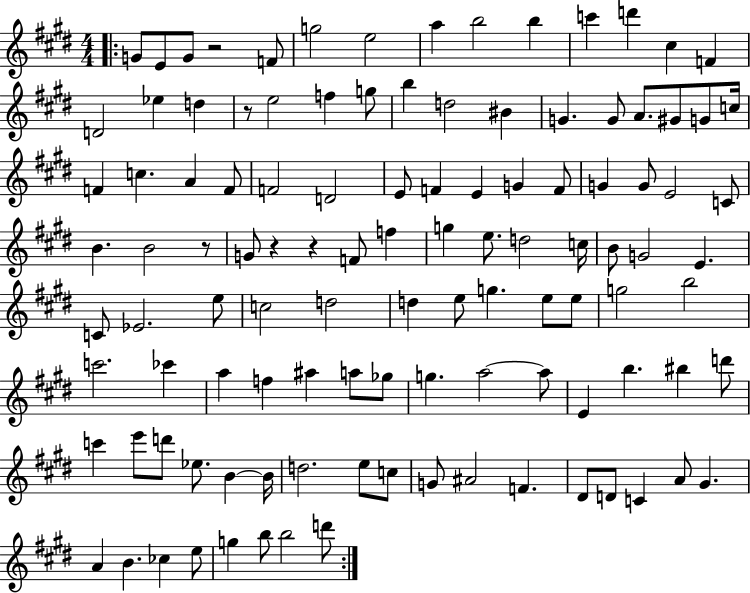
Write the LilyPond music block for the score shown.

{
  \clef treble
  \numericTimeSignature
  \time 4/4
  \key e \major
  \repeat volta 2 { \bar ".|:" g'8 e'8 g'8 r2 f'8 | g''2 e''2 | a''4 b''2 b''4 | c'''4 d'''4 cis''4 f'4 | \break d'2 ees''4 d''4 | r8 e''2 f''4 g''8 | b''4 d''2 bis'4 | g'4. g'8 a'8. gis'8 g'8 c''16 | \break f'4 c''4. a'4 f'8 | f'2 d'2 | e'8 f'4 e'4 g'4 f'8 | g'4 g'8 e'2 c'8 | \break b'4. b'2 r8 | g'8 r4 r4 f'8 f''4 | g''4 e''8. d''2 c''16 | b'8 g'2 e'4. | \break c'8 ees'2. e''8 | c''2 d''2 | d''4 e''8 g''4. e''8 e''8 | g''2 b''2 | \break c'''2. ces'''4 | a''4 f''4 ais''4 a''8 ges''8 | g''4. a''2~ a''8 | e'4 b''4. bis''4 d'''8 | \break c'''4 e'''8 d'''8 ees''8. b'4~ b'16 | d''2. e''8 c''8 | g'8 ais'2 f'4. | dis'8 d'8 c'4 a'8 gis'4. | \break a'4 b'4. ces''4 e''8 | g''4 b''8 b''2 d'''8 | }
}